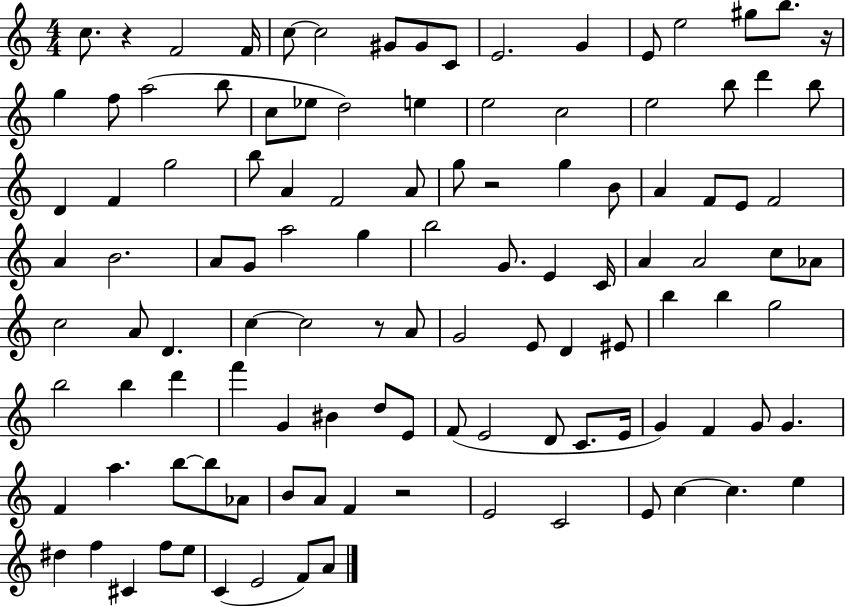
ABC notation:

X:1
T:
M:4/4
L:1/8
K:C
c3/2 z2 F4 F/2 | c- c4 ^G ^G C | E6 G2 | E e4 ^g b3/2 z/2 |
g2 f (a4 b | c _e d4) =e2 | e4 c4 | e4 b d'2 b |
D2 F2 g4 | b A2 F4 A | g z4 g2 B | A2 F E F4 |
A2 B6 | A G a4 g2 | b4 G3/2 E2 C/2 | A2 A4 c _A |
c4 A D3 | c2- c4 z A | G4 E D2 ^E | b2 b2 g4 |
b4 b2 d'2 | f'2 G2 ^B2 d E | (F E4 D C3/2 E/2 | G2) F2 G G3 |
F2 a3 b- b _A | B A F2 z4 | E4 C4 | E c2- c3 e2 |
^d2 f2 ^C2 f e | (C2 E4 F) A |]